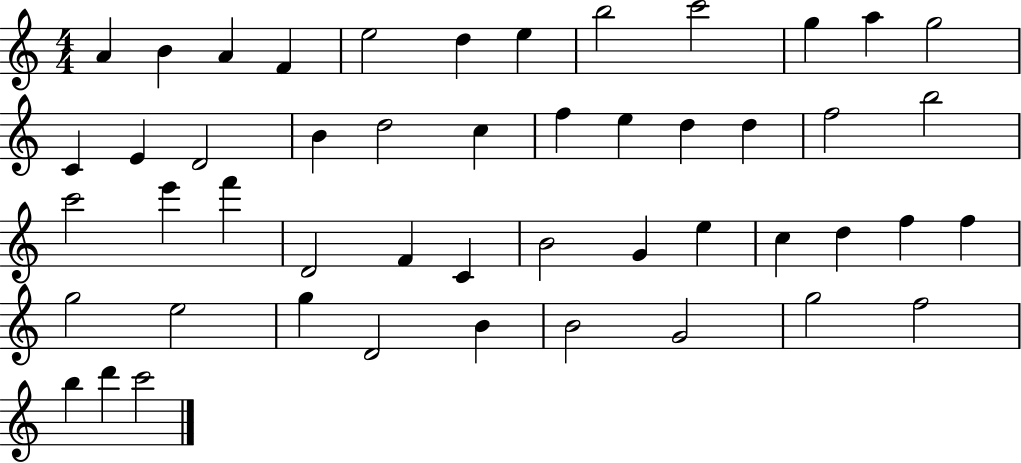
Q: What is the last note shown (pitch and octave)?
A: C6